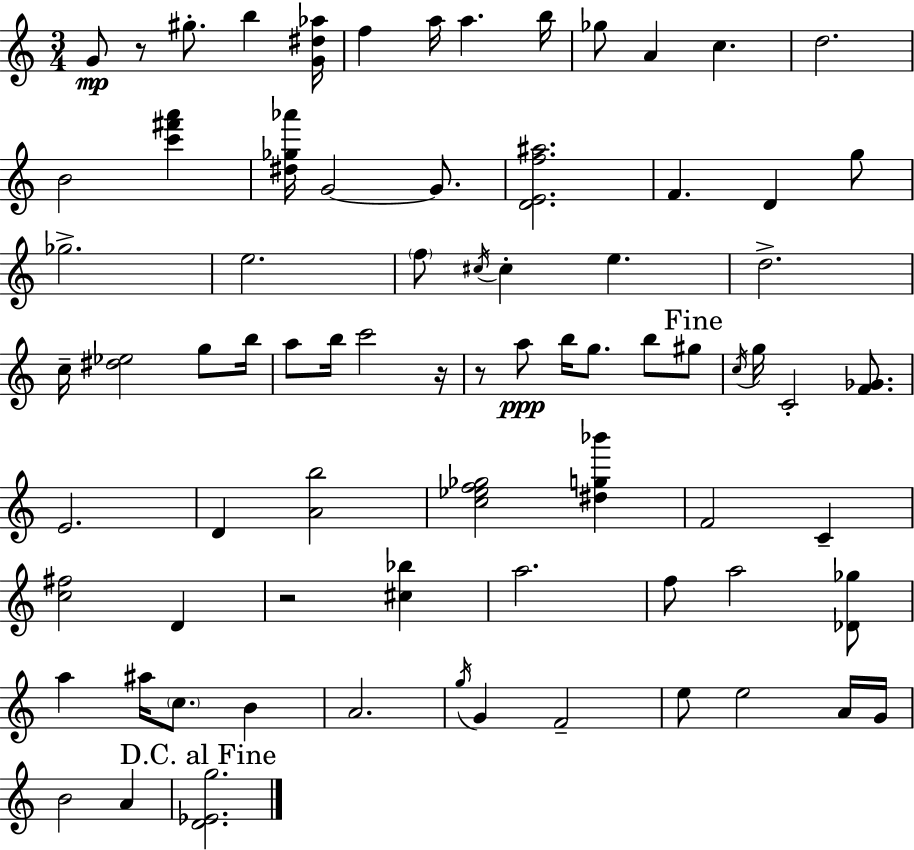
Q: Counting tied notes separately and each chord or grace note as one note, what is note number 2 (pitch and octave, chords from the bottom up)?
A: G#5